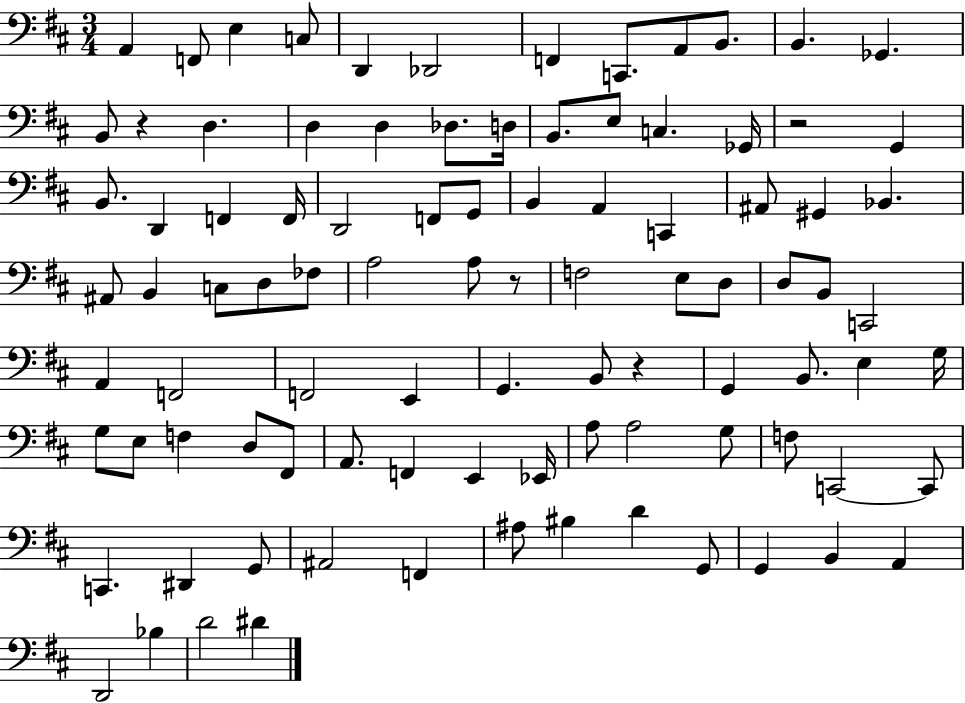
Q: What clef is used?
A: bass